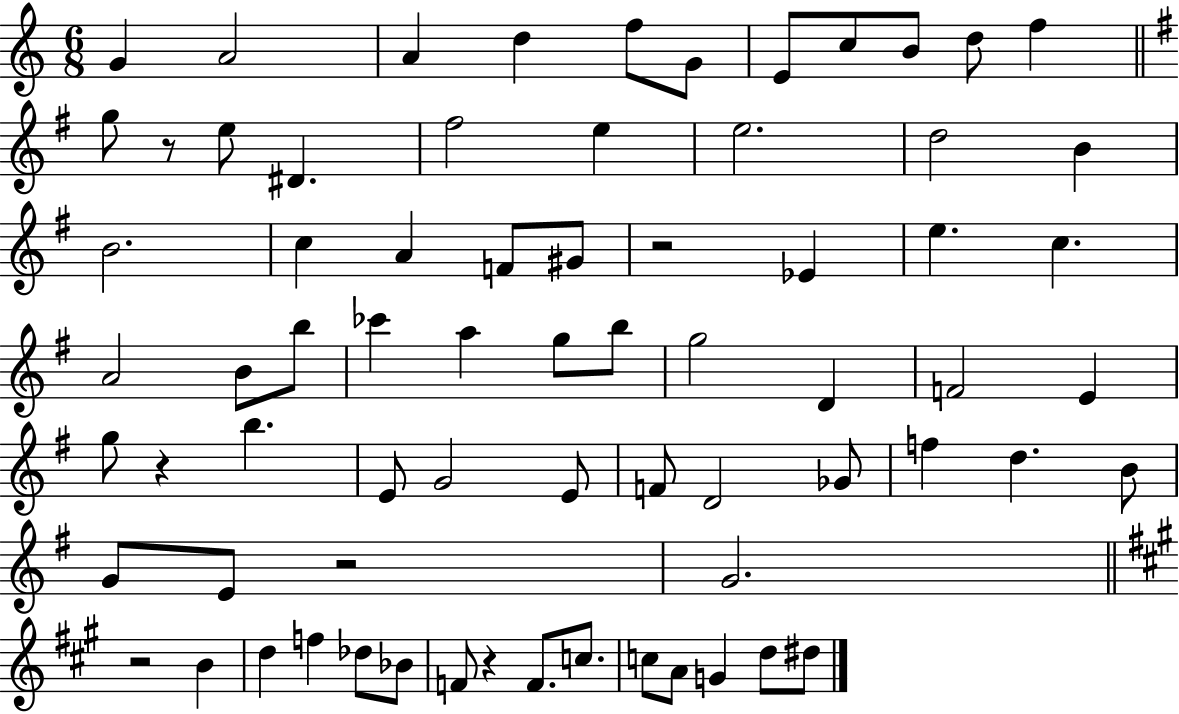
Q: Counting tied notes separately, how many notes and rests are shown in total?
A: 71